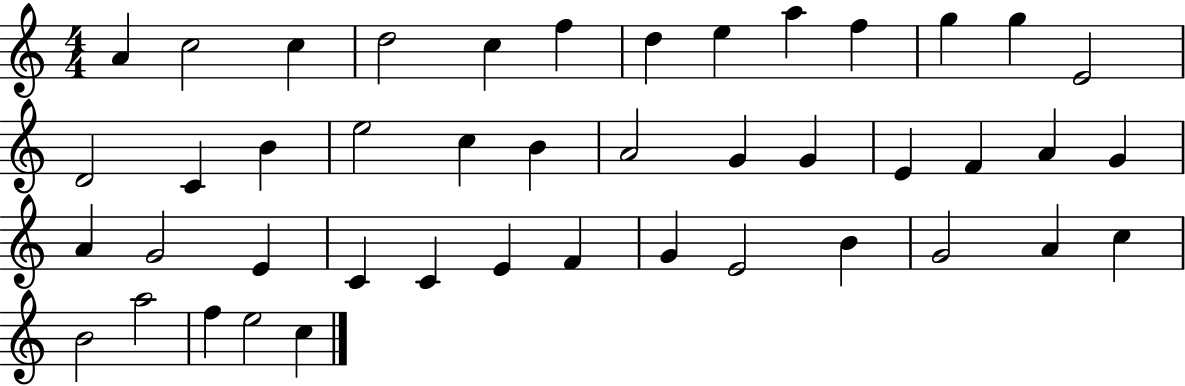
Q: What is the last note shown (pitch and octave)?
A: C5